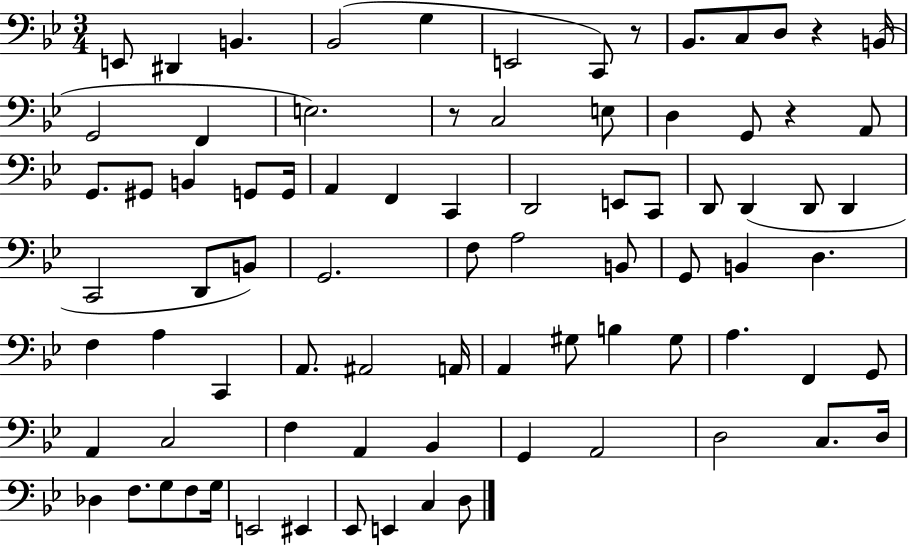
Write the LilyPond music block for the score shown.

{
  \clef bass
  \numericTimeSignature
  \time 3/4
  \key bes \major
  e,8 dis,4 b,4. | bes,2( g4 | e,2 c,8) r8 | bes,8. c8 d8 r4 b,16( | \break g,2 f,4 | e2.) | r8 c2 e8 | d4 g,8 r4 a,8 | \break g,8. gis,8 b,4 g,8 g,16 | a,4 f,4 c,4 | d,2 e,8 c,8 | d,8 d,4( d,8 d,4 | \break c,2 d,8 b,8) | g,2. | f8 a2 b,8 | g,8 b,4 d4. | \break f4 a4 c,4 | a,8. ais,2 a,16 | a,4 gis8 b4 gis8 | a4. f,4 g,8 | \break a,4 c2 | f4 a,4 bes,4 | g,4 a,2 | d2 c8. d16 | \break des4 f8. g8 f8 g16 | e,2 eis,4 | ees,8 e,4 c4 d8 | \bar "|."
}